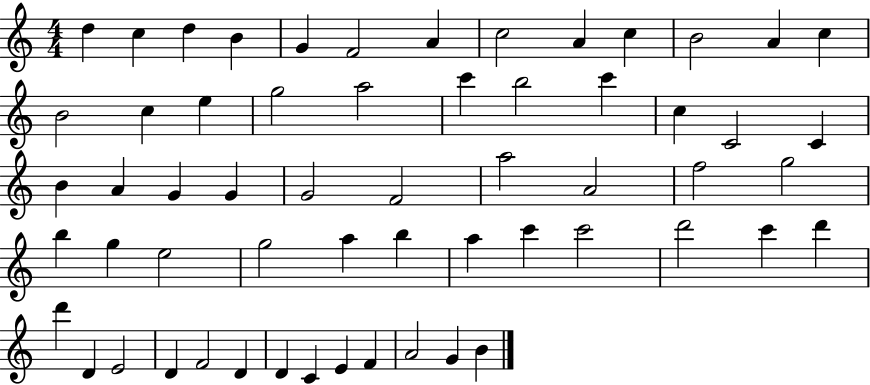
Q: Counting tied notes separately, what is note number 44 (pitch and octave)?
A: D6